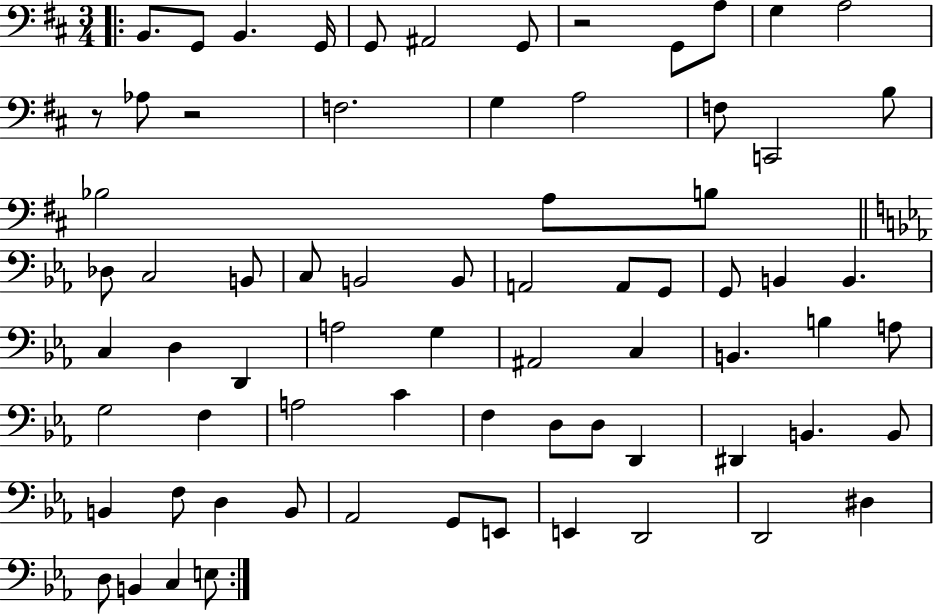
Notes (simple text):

B2/e. G2/e B2/q. G2/s G2/e A#2/h G2/e R/h G2/e A3/e G3/q A3/h R/e Ab3/e R/h F3/h. G3/q A3/h F3/e C2/h B3/e Bb3/h A3/e B3/e Db3/e C3/h B2/e C3/e B2/h B2/e A2/h A2/e G2/e G2/e B2/q B2/q. C3/q D3/q D2/q A3/h G3/q A#2/h C3/q B2/q. B3/q A3/e G3/h F3/q A3/h C4/q F3/q D3/e D3/e D2/q D#2/q B2/q. B2/e B2/q F3/e D3/q B2/e Ab2/h G2/e E2/e E2/q D2/h D2/h D#3/q D3/e B2/q C3/q E3/e